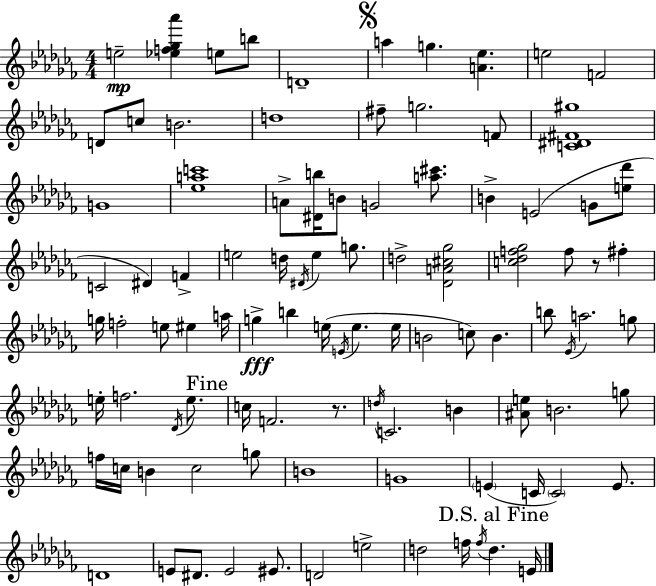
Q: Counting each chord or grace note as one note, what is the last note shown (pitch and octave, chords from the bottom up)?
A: E4